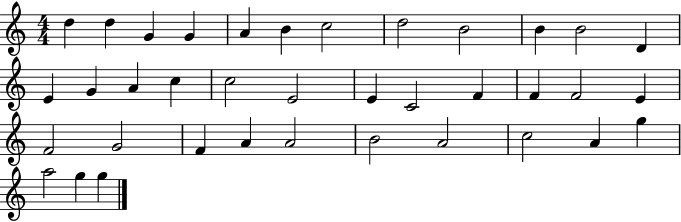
X:1
T:
M:4/4
L:1/8
K:C
d2 d2 G2 G2 | A2 B2 c4 | d4 B4 | B2 B4 D2 |
E2 G2 A2 c2 | c4 E4 | E2 C4 F2 | F2 F4 E2 |
F4 G4 | F2 A2 A4 | B4 A4 | c4 A2 g2 |
a4 g2 g2 |]